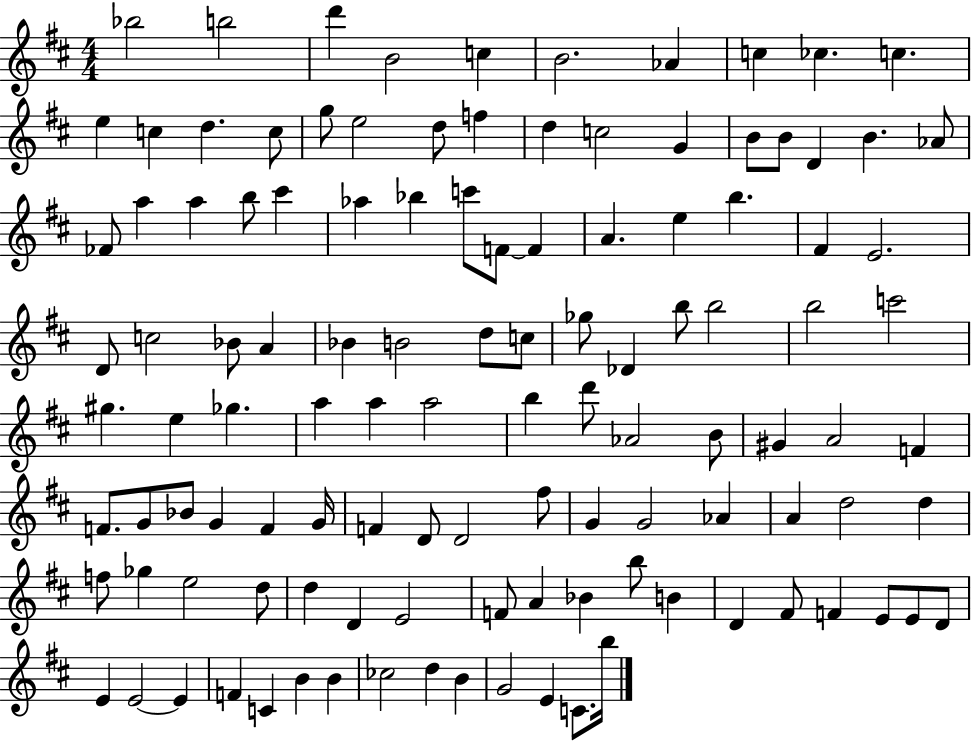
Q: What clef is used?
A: treble